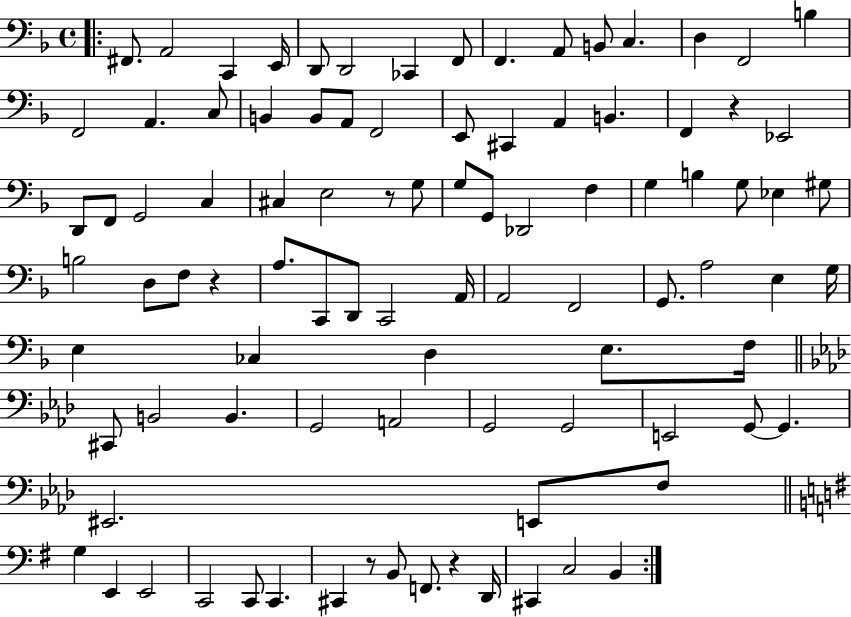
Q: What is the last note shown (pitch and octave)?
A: B2